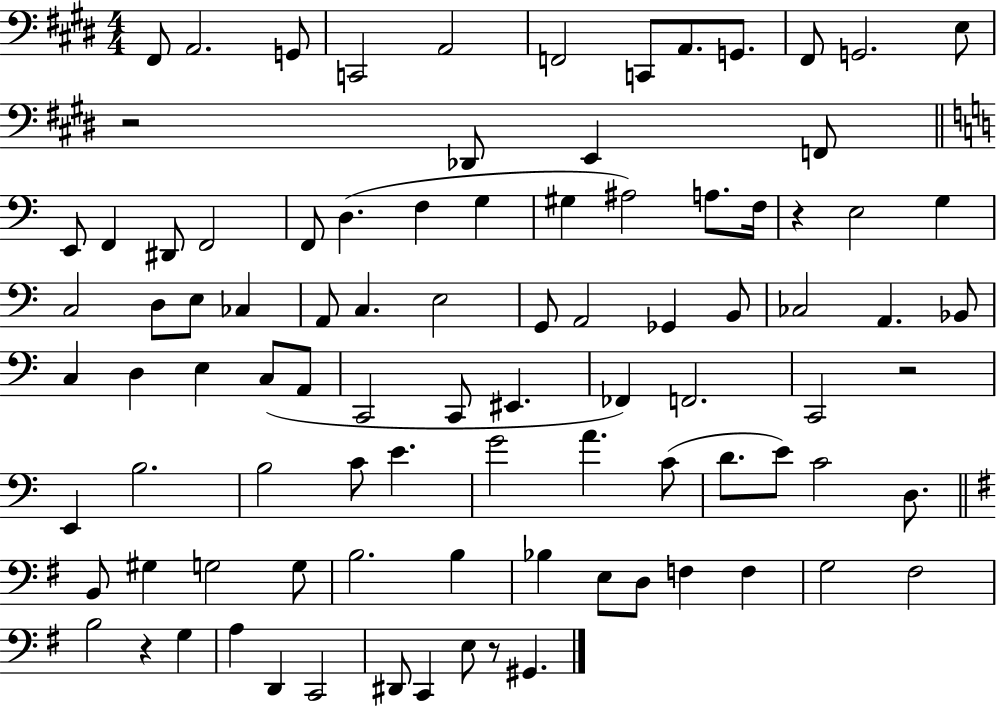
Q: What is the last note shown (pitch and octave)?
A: G#2